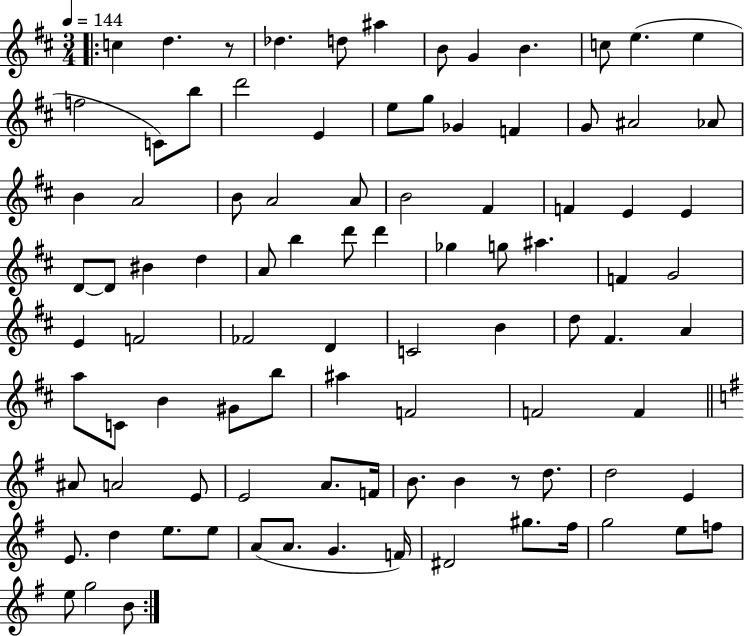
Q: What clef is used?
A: treble